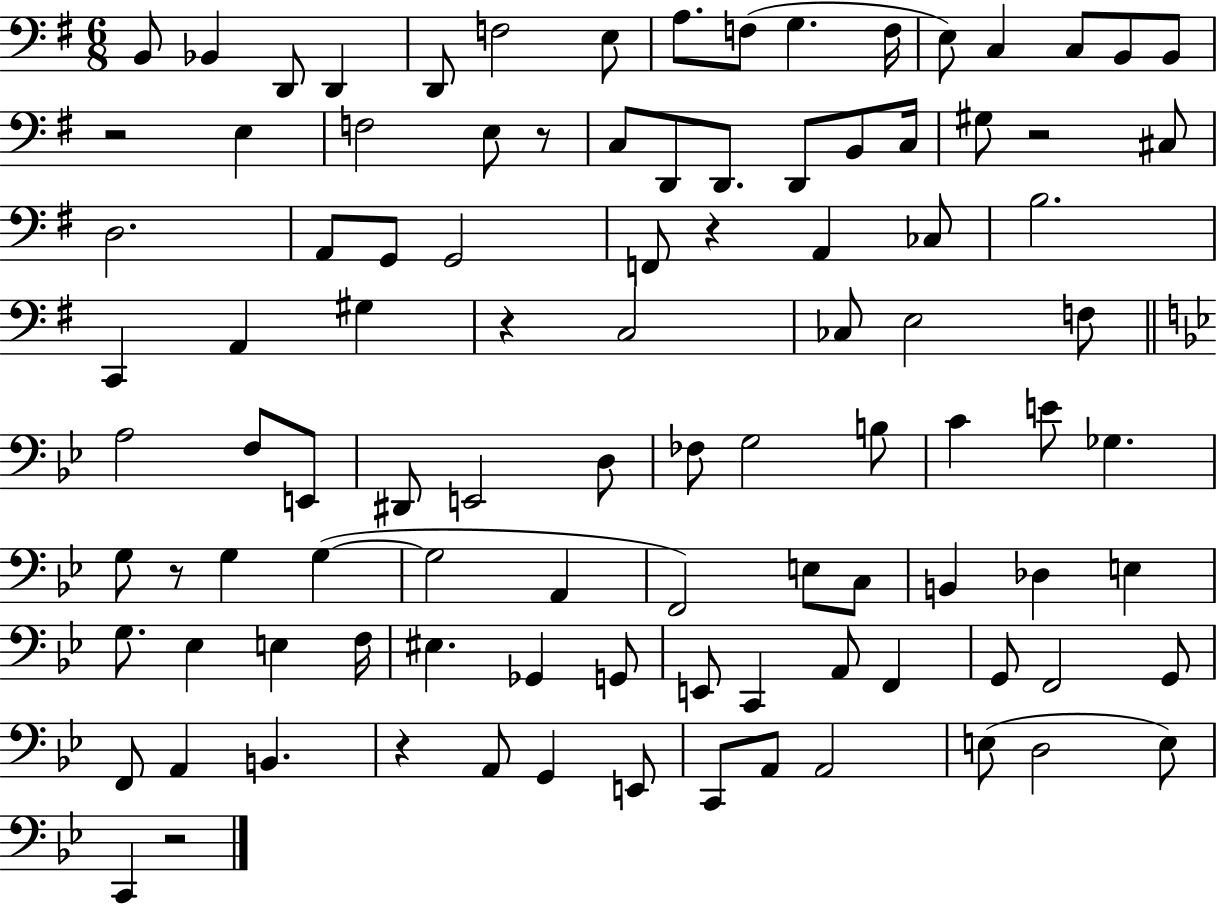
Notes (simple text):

B2/e Bb2/q D2/e D2/q D2/e F3/h E3/e A3/e. F3/e G3/q. F3/s E3/e C3/q C3/e B2/e B2/e R/h E3/q F3/h E3/e R/e C3/e D2/e D2/e. D2/e B2/e C3/s G#3/e R/h C#3/e D3/h. A2/e G2/e G2/h F2/e R/q A2/q Cb3/e B3/h. C2/q A2/q G#3/q R/q C3/h Cb3/e E3/h F3/e A3/h F3/e E2/e D#2/e E2/h D3/e Fb3/e G3/h B3/e C4/q E4/e Gb3/q. G3/e R/e G3/q G3/q G3/h A2/q F2/h E3/e C3/e B2/q Db3/q E3/q G3/e. Eb3/q E3/q F3/s E#3/q. Gb2/q G2/e E2/e C2/q A2/e F2/q G2/e F2/h G2/e F2/e A2/q B2/q. R/q A2/e G2/q E2/e C2/e A2/e A2/h E3/e D3/h E3/e C2/q R/h